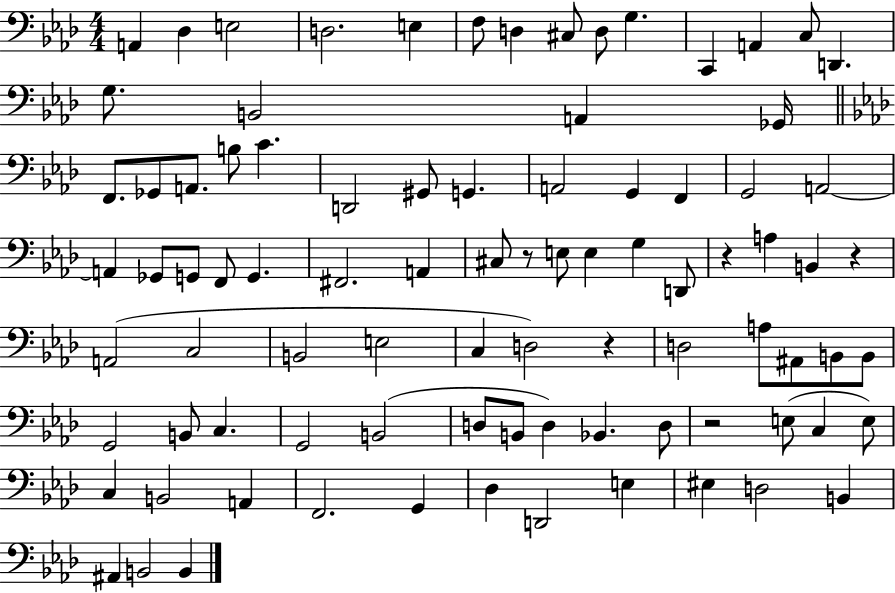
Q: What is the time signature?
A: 4/4